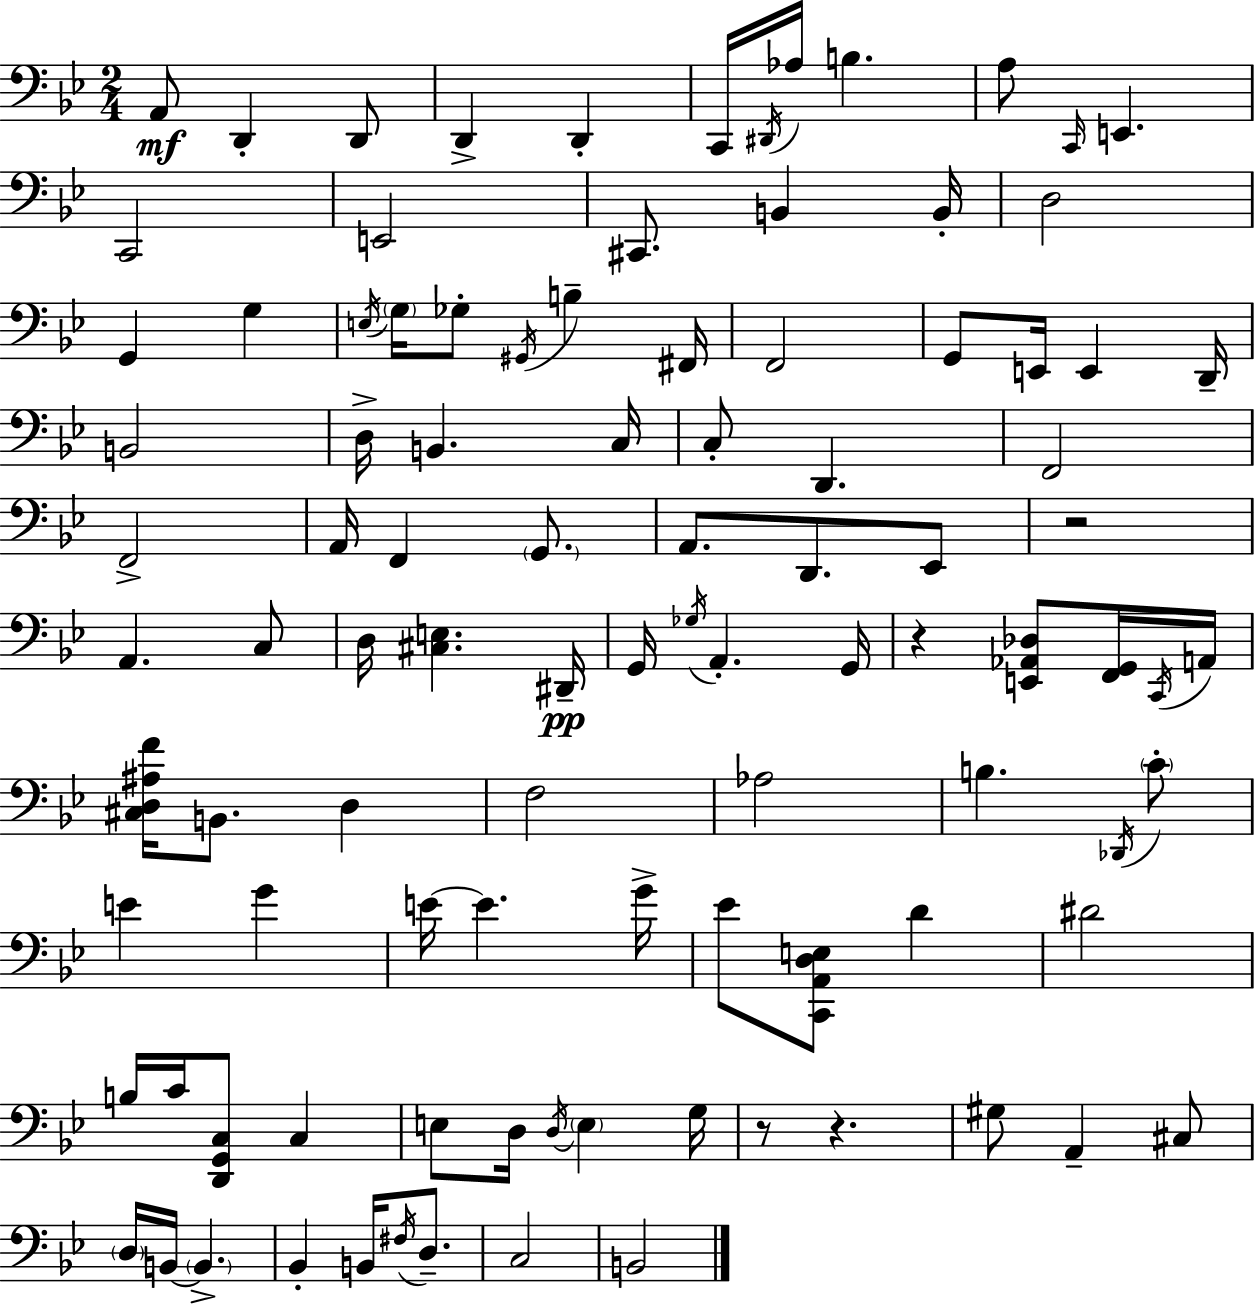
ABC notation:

X:1
T:
M:2/4
L:1/8
K:Gm clef=bass
!mf!A,, .D,,2 D,, | !accent!D,,2 .D,,2 | C,,/2 {/^D,,/2} _A,/2 =B,3 | A, {C,,/2} =E,,3 |
C,,4 | =E,,4 | ^C,,3/2 =B,,2 .=B,,/2 | D,4 |
G,,2 G,2 | {/=E,/2} G,/2 ._G, {/^G,,/2} !tenuto!=B,2 ^F,,/2 | F,,4 | G,, =E,,/2 =E,,2 !tenuto!D,,/2 |
=B,,4 | !accent!D,/2 =B,,3 C,/2 | .C, D,,3 | F,,4 |
!accent!F,,4 | A,,/2 F,,2 G,,3/2 | A,,3/2 D,,3/2 E,, | z4 |
A,,3 C, | D,/2 [^C,=E,]3 !pp!!tenuto!^D,,/2 | G,,/2 {/_G,/2} .A,,3 =G,,/2 | z2 [=E,,_A,,_D,] [F,,G,,]/2 {/C,,/2} =A,,/2 |
[^C,D,^A,F]/2 =B,,3/2 D,2 | F,4 | _A,4 | =B,3 {/_D,,/2} .C |
=E2 G2 | =E/2- =E3 !accent!G/2 | E [C,,A,,D,=E,] D2 | ^D4 |
=B,/2 C/2 [D,,G,,C,] C,2 | =E, D,/2 {/D,/2} =E,2 G,/2 | z z3 | ^G, !tenuto!A,,2 ^C, |
D,/2 =B,,/2- !accent!=B,,3 | .B,,2 =B,,/2 {/^F,/2} !tenuto!D,3/2 | C,4 | =B,,4 |]